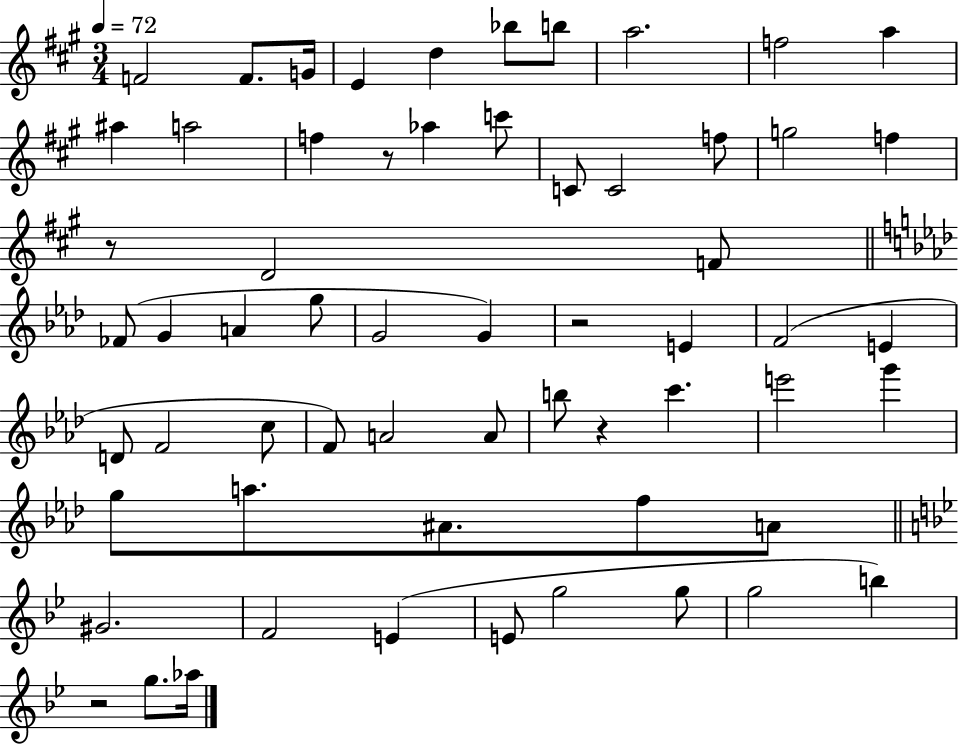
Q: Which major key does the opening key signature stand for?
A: A major